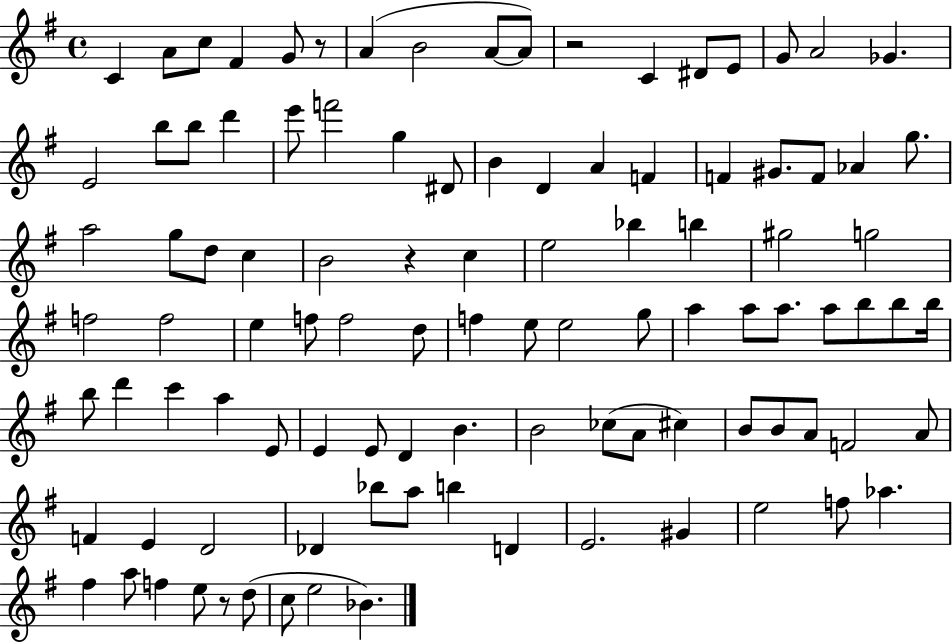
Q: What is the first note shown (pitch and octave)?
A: C4